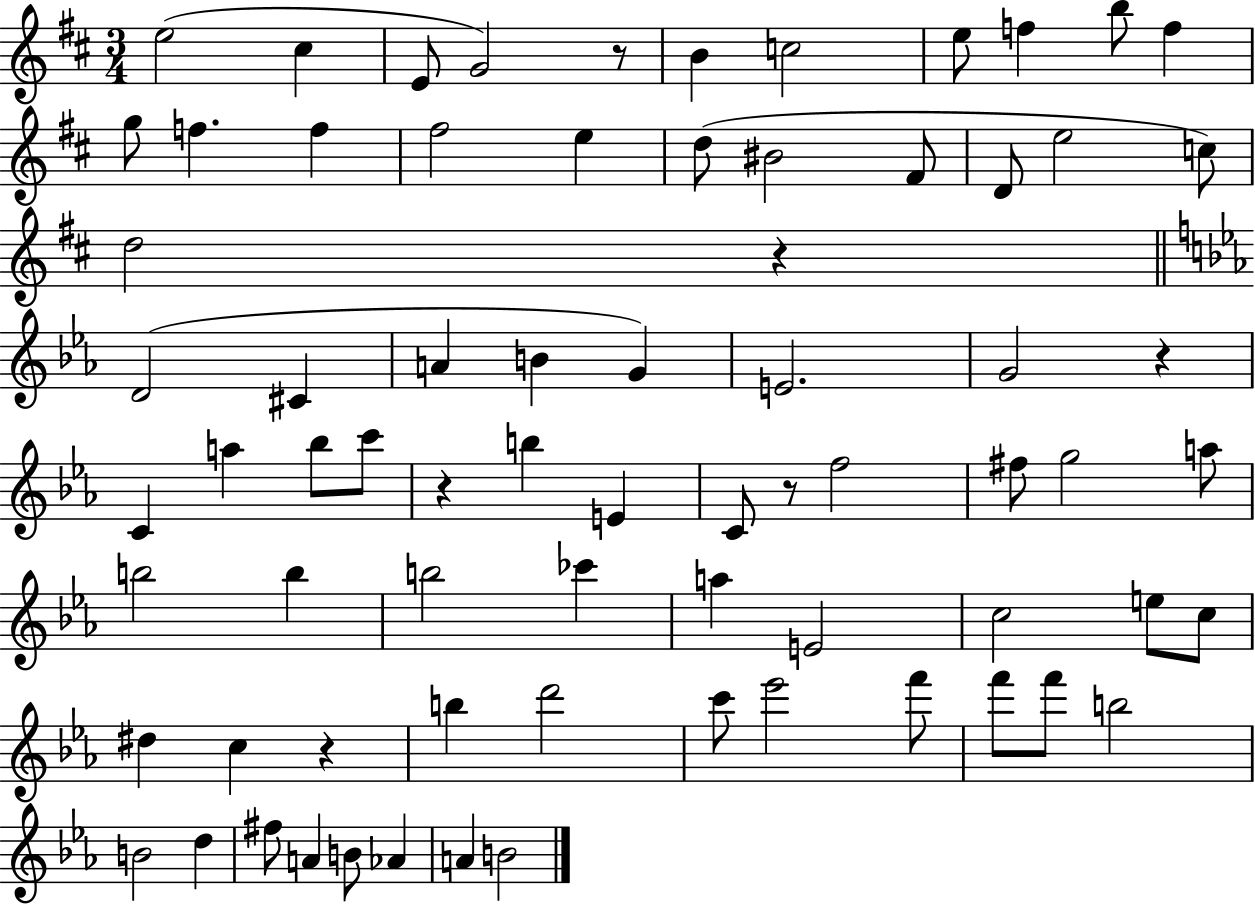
E5/h C#5/q E4/e G4/h R/e B4/q C5/h E5/e F5/q B5/e F5/q G5/e F5/q. F5/q F#5/h E5/q D5/e B#4/h F#4/e D4/e E5/h C5/e D5/h R/q D4/h C#4/q A4/q B4/q G4/q E4/h. G4/h R/q C4/q A5/q Bb5/e C6/e R/q B5/q E4/q C4/e R/e F5/h F#5/e G5/h A5/e B5/h B5/q B5/h Cb6/q A5/q E4/h C5/h E5/e C5/e D#5/q C5/q R/q B5/q D6/h C6/e Eb6/h F6/e F6/e F6/e B5/h B4/h D5/q F#5/e A4/q B4/e Ab4/q A4/q B4/h